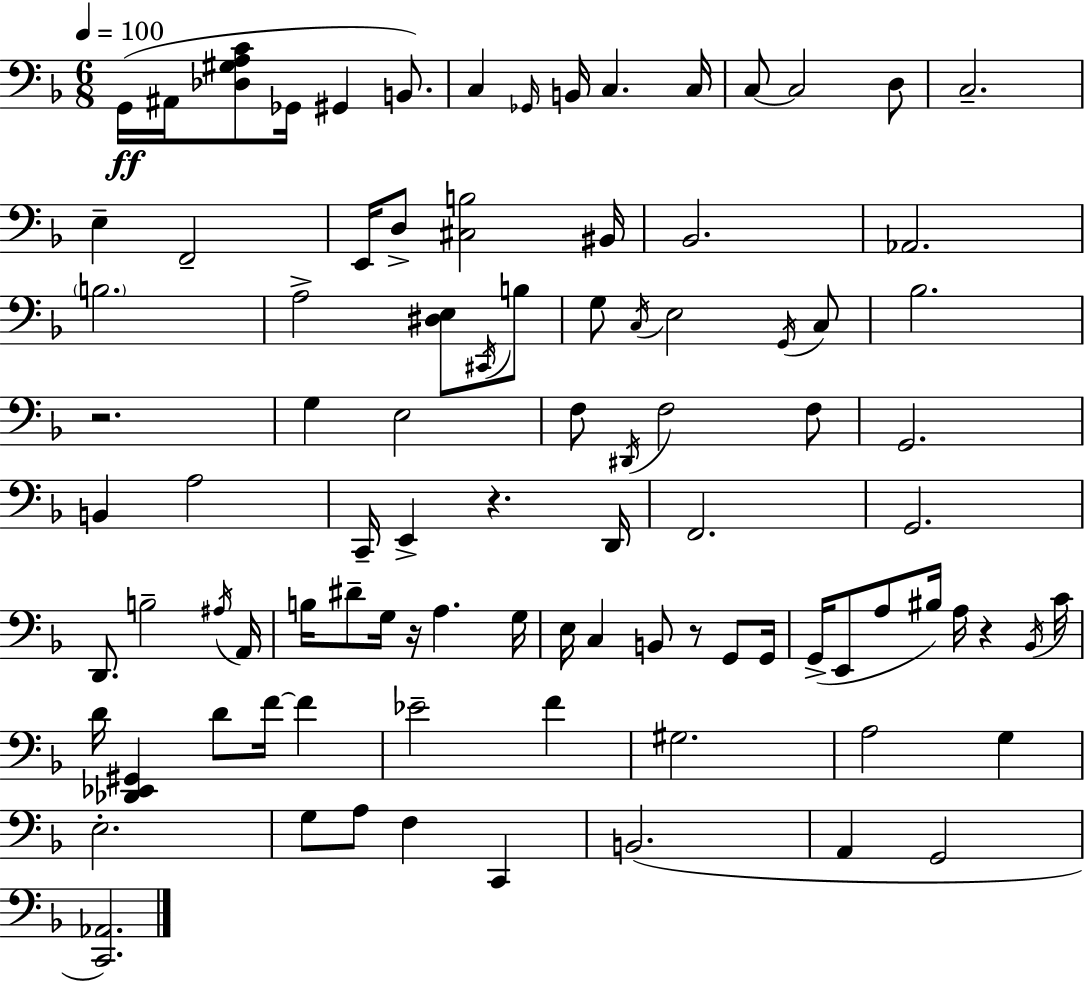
G2/s A#2/s [Db3,G#3,A3,C4]/e Gb2/s G#2/q B2/e. C3/q {Gb2/s} B2/s C3/q. C3/s C3/e C3/h D3/e C3/h. E3/q F2/h E2/s D3/e [C#3,B3]/h B#2/s Bb2/h. Ab2/h. B3/h. A3/h [D#3,E3]/e {C#2/s} B3/e G3/e {C3/s} E3/h {G2/s} C3/e Bb3/h. R/h. G3/q E3/h F3/e {D#2/s} F3/h F3/e G2/h. B2/q A3/h C2/s E2/q R/q. D2/s F2/h. G2/h. D2/e. B3/h {A#3/s} A2/s B3/s D#4/e G3/s R/s A3/q. G3/s E3/s C3/q B2/e R/e G2/e G2/s G2/s E2/e A3/e B#3/s A3/s R/q {Bb2/s} C4/s D4/s [Db2,Eb2,G#2]/q D4/e F4/s F4/q Eb4/h F4/q G#3/h. A3/h G3/q E3/h. G3/e A3/e F3/q C2/q B2/h. A2/q G2/h [C2,Ab2]/h.